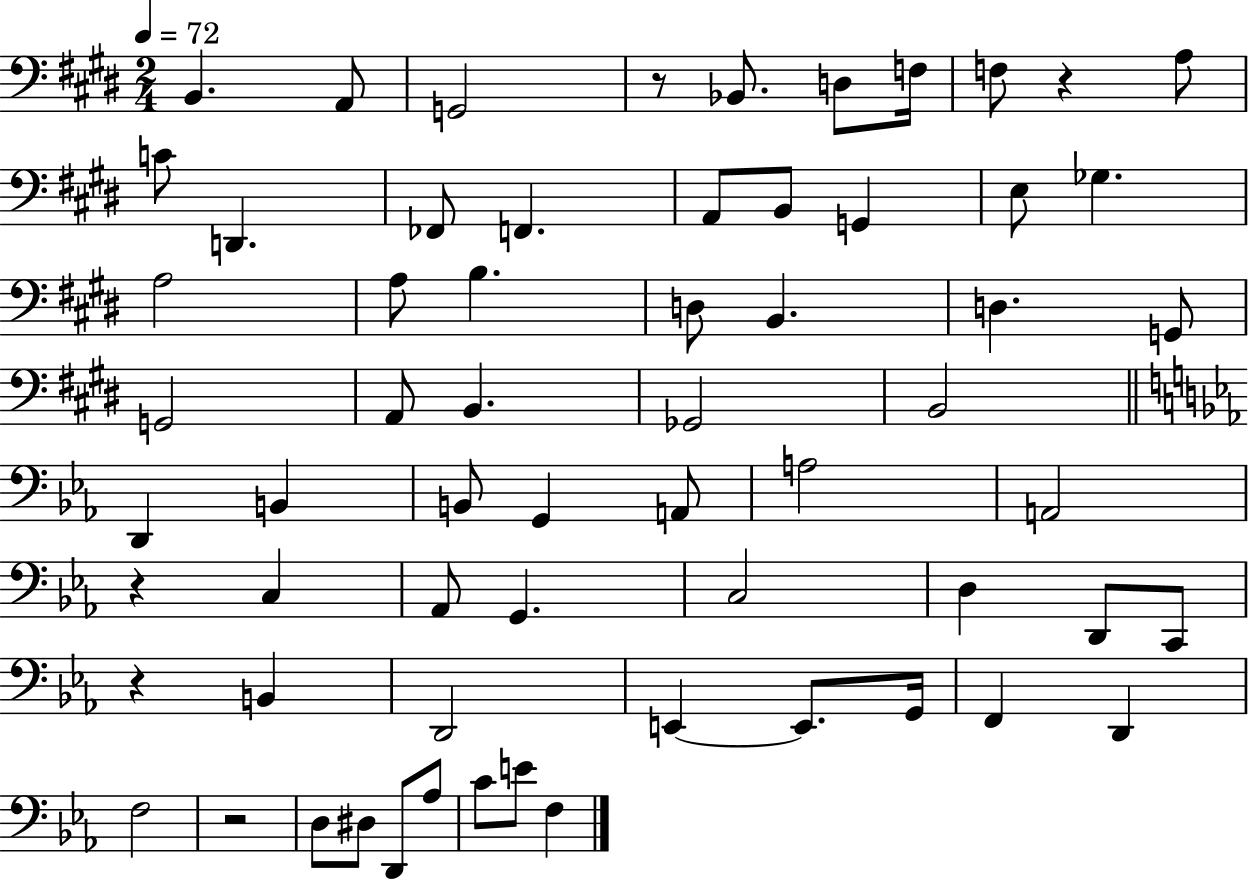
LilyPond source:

{
  \clef bass
  \numericTimeSignature
  \time 2/4
  \key e \major
  \tempo 4 = 72
  b,4. a,8 | g,2 | r8 bes,8. d8 f16 | f8 r4 a8 | \break c'8 d,4. | fes,8 f,4. | a,8 b,8 g,4 | e8 ges4. | \break a2 | a8 b4. | d8 b,4. | d4. g,8 | \break g,2 | a,8 b,4. | ges,2 | b,2 | \break \bar "||" \break \key c \minor d,4 b,4 | b,8 g,4 a,8 | a2 | a,2 | \break r4 c4 | aes,8 g,4. | c2 | d4 d,8 c,8 | \break r4 b,4 | d,2 | e,4~ e,8. g,16 | f,4 d,4 | \break f2 | r2 | d8 dis8 d,8 aes8 | c'8 e'8 f4 | \break \bar "|."
}